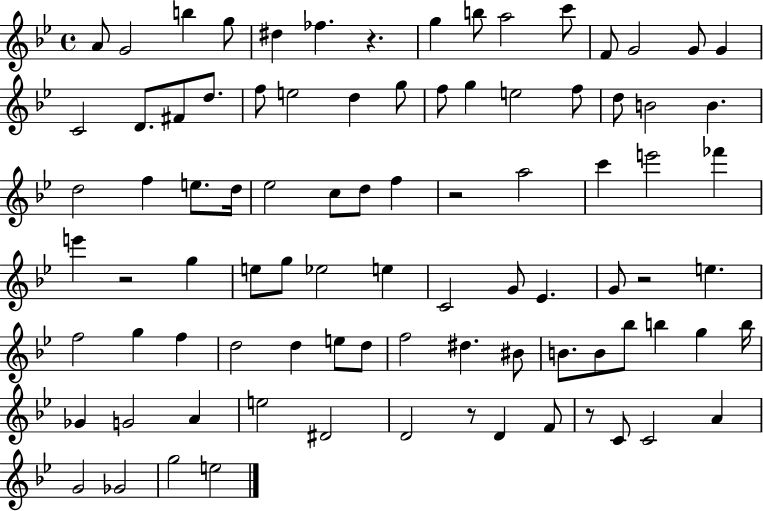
A4/e G4/h B5/q G5/e D#5/q Fb5/q. R/q. G5/q B5/e A5/h C6/e F4/e G4/h G4/e G4/q C4/h D4/e. F#4/e D5/e. F5/e E5/h D5/q G5/e F5/e G5/q E5/h F5/e D5/e B4/h B4/q. D5/h F5/q E5/e. D5/s Eb5/h C5/e D5/e F5/q R/h A5/h C6/q E6/h Fb6/q E6/q R/h G5/q E5/e G5/e Eb5/h E5/q C4/h G4/e Eb4/q. G4/e R/h E5/q. F5/h G5/q F5/q D5/h D5/q E5/e D5/e F5/h D#5/q. B#4/e B4/e. B4/e Bb5/e B5/q G5/q B5/s Gb4/q G4/h A4/q E5/h D#4/h D4/h R/e D4/q F4/e R/e C4/e C4/h A4/q G4/h Gb4/h G5/h E5/h